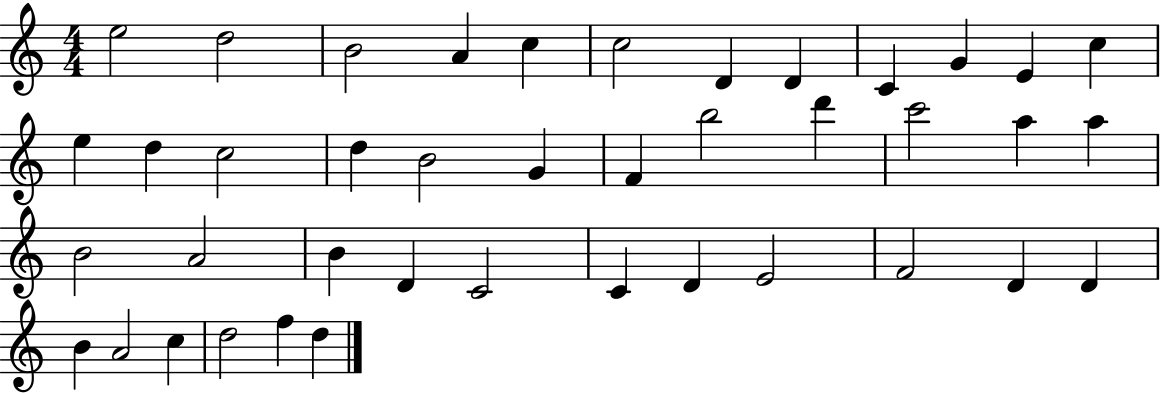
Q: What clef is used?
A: treble